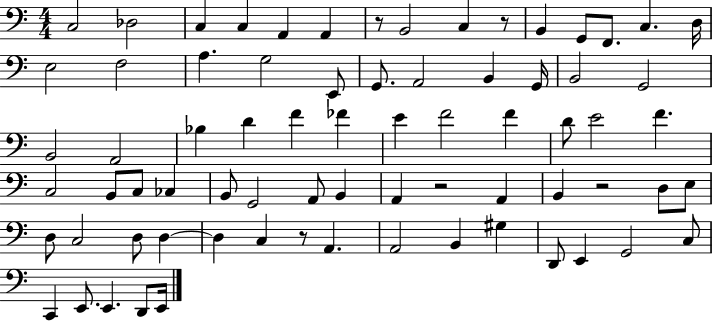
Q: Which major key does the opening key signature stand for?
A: C major